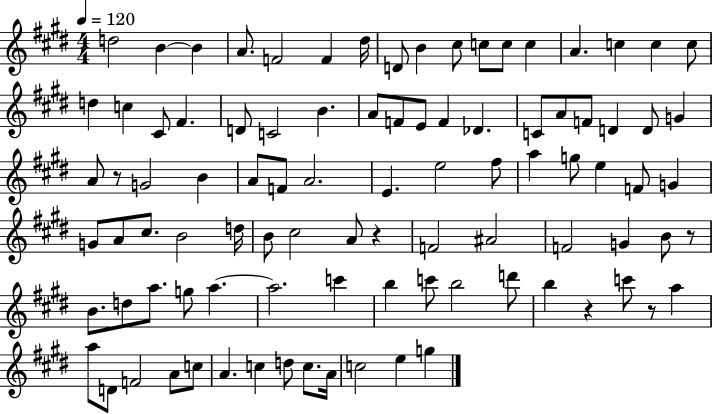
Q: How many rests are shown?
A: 5